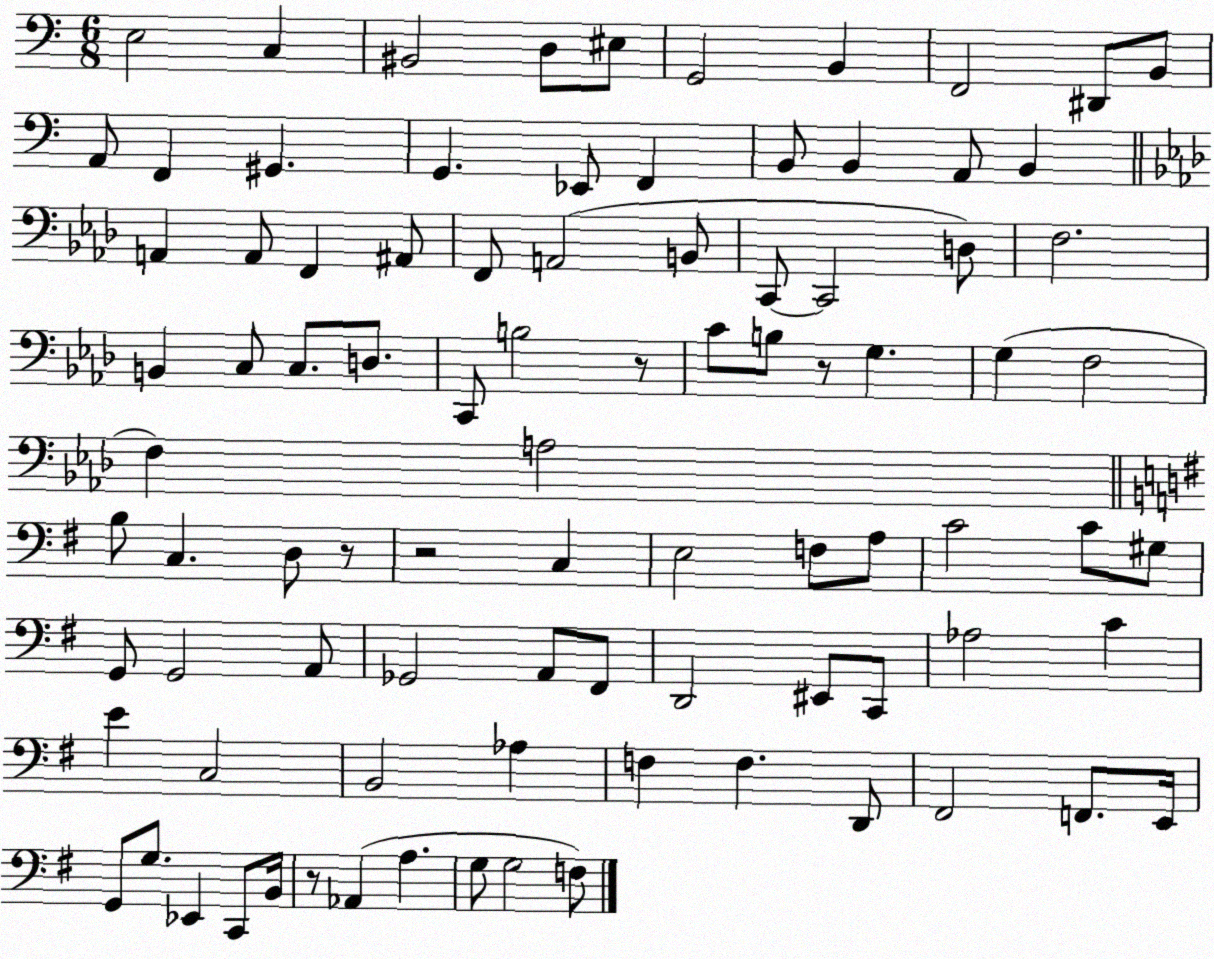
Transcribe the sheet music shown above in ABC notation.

X:1
T:
M:6/8
L:1/8
K:C clef=bass
E,4 C,2 | ^B,,4 D, ^E, | G,,4 B,,2 | F,,4 ^D,, B,, |
A,, F,,2 ^G,,3 | G,,3 _E,, F,,2 | B,, B,,2 A,, B,,2 ||
K:Fm clef=bass
=A,,2 =A,, F,,2 ^A,, | F,, (=A,,4 =B,, | C,,- C,,4 =D,) | F,6 |
=B,,2 C, C,3/2 =D,3/2 | C,, =B,4 z | C =B, z G,3 | (G,2 F,4 |
F,2) =A,4 ||
K:G clef=bass
B, C,3 D, z | z4 C,2 | E,4 =F, A, | C4 C ^G, |
G,, G,,4 A,, | _G,,4 A,, F,, | D,,4 ^E,, C,, | _A,4 C2 |
E2 C,4 | B,,4 _A,2 | =F,2 =F,3 D,, | F,,4 =F,,3/2 E,,/2 |
G,, G,3/2 _E,,2 C,, B,,/2 | z (_A,,2 =A,3 | G, G,4 =F,) |]